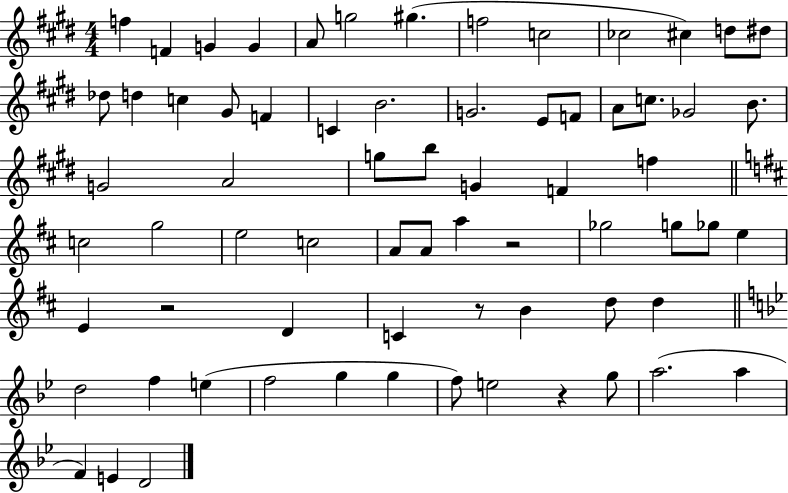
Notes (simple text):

F5/q F4/q G4/q G4/q A4/e G5/h G#5/q. F5/h C5/h Cb5/h C#5/q D5/e D#5/e Db5/e D5/q C5/q G#4/e F4/q C4/q B4/h. G4/h. E4/e F4/e A4/e C5/e. Gb4/h B4/e. G4/h A4/h G5/e B5/e G4/q F4/q F5/q C5/h G5/h E5/h C5/h A4/e A4/e A5/q R/h Gb5/h G5/e Gb5/e E5/q E4/q R/h D4/q C4/q R/e B4/q D5/e D5/q D5/h F5/q E5/q F5/h G5/q G5/q F5/e E5/h R/q G5/e A5/h. A5/q F4/q E4/q D4/h